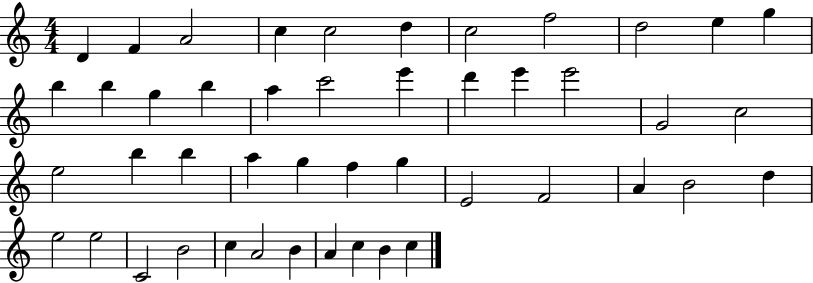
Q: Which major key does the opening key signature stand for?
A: C major